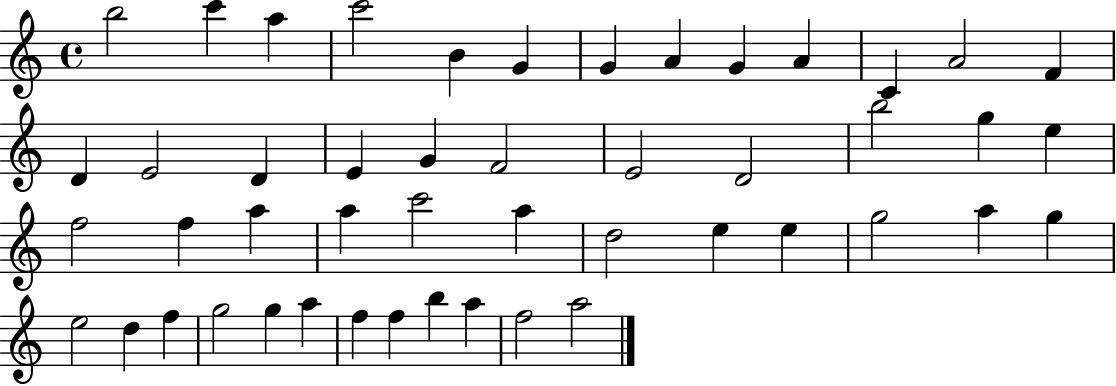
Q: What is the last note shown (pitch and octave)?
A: A5